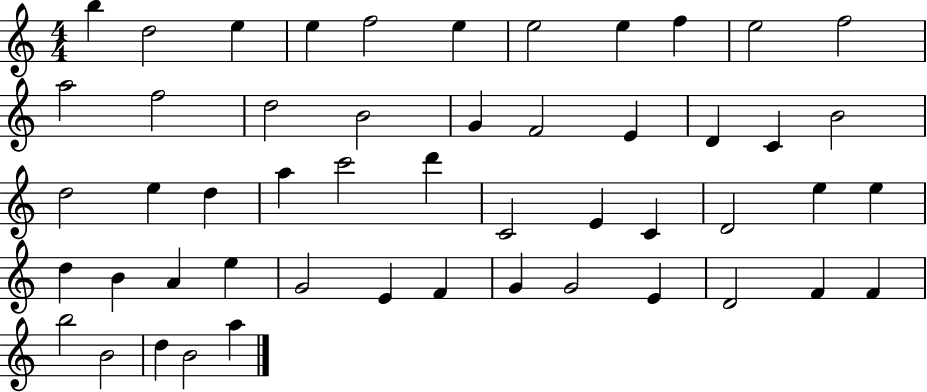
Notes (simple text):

B5/q D5/h E5/q E5/q F5/h E5/q E5/h E5/q F5/q E5/h F5/h A5/h F5/h D5/h B4/h G4/q F4/h E4/q D4/q C4/q B4/h D5/h E5/q D5/q A5/q C6/h D6/q C4/h E4/q C4/q D4/h E5/q E5/q D5/q B4/q A4/q E5/q G4/h E4/q F4/q G4/q G4/h E4/q D4/h F4/q F4/q B5/h B4/h D5/q B4/h A5/q